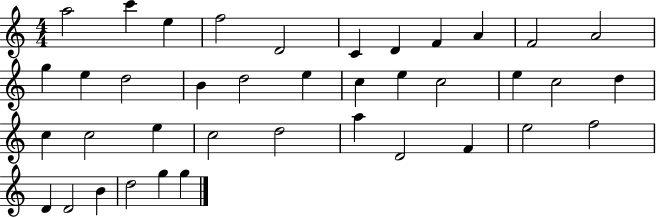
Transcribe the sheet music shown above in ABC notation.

X:1
T:
M:4/4
L:1/8
K:C
a4 c'2 e2 | f4 D4 | C2 D2 F2 A2 | F4 A4 |
g2 e2 d4 | B2 d4 e2 | c2 e2 c4 | e2 c4 d2 |
c2 c4 e2 | c4 d4 | a2 D4 F2 | e4 f4 |
D2 D4 B2 | d4 g2 g2 |]